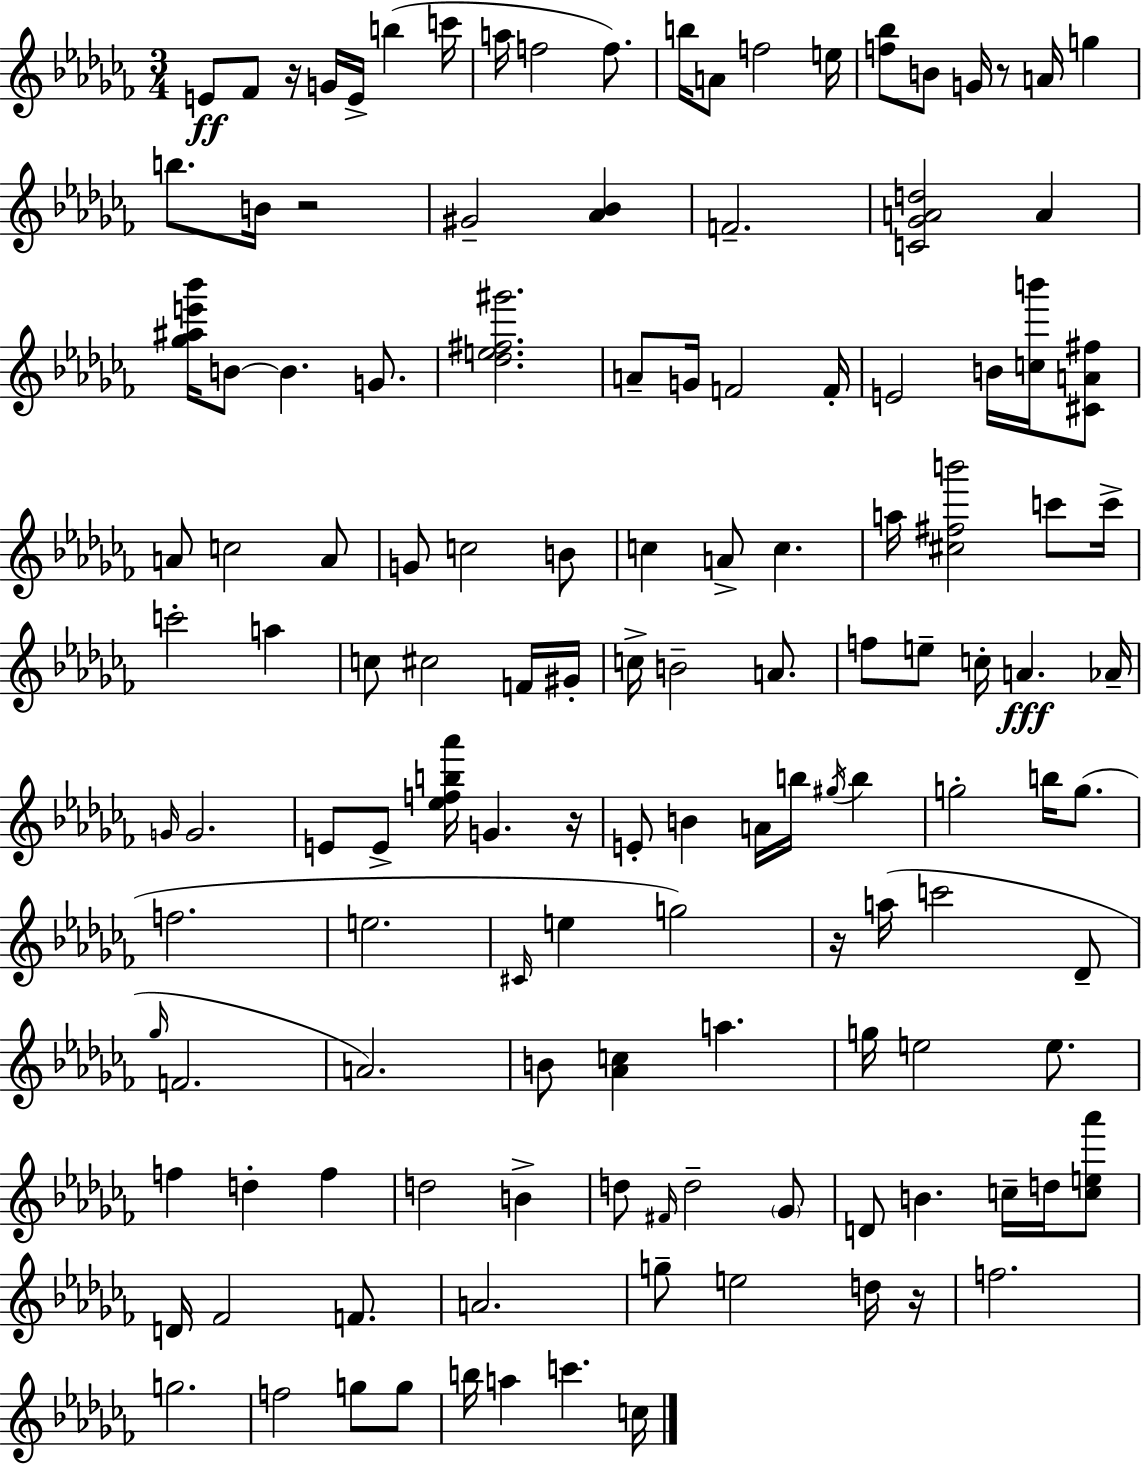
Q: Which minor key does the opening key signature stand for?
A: Ab minor